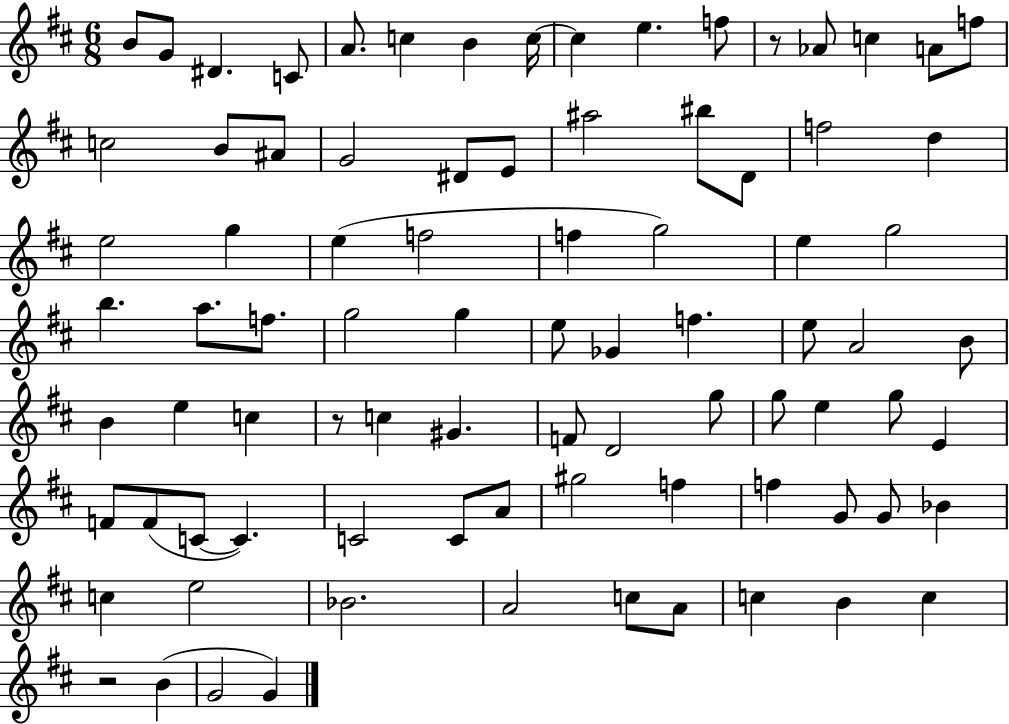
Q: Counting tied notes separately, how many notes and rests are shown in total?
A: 85